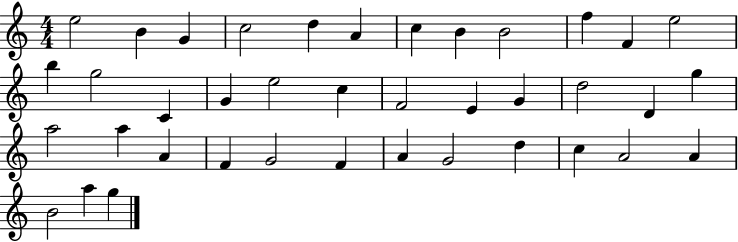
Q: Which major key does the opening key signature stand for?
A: C major